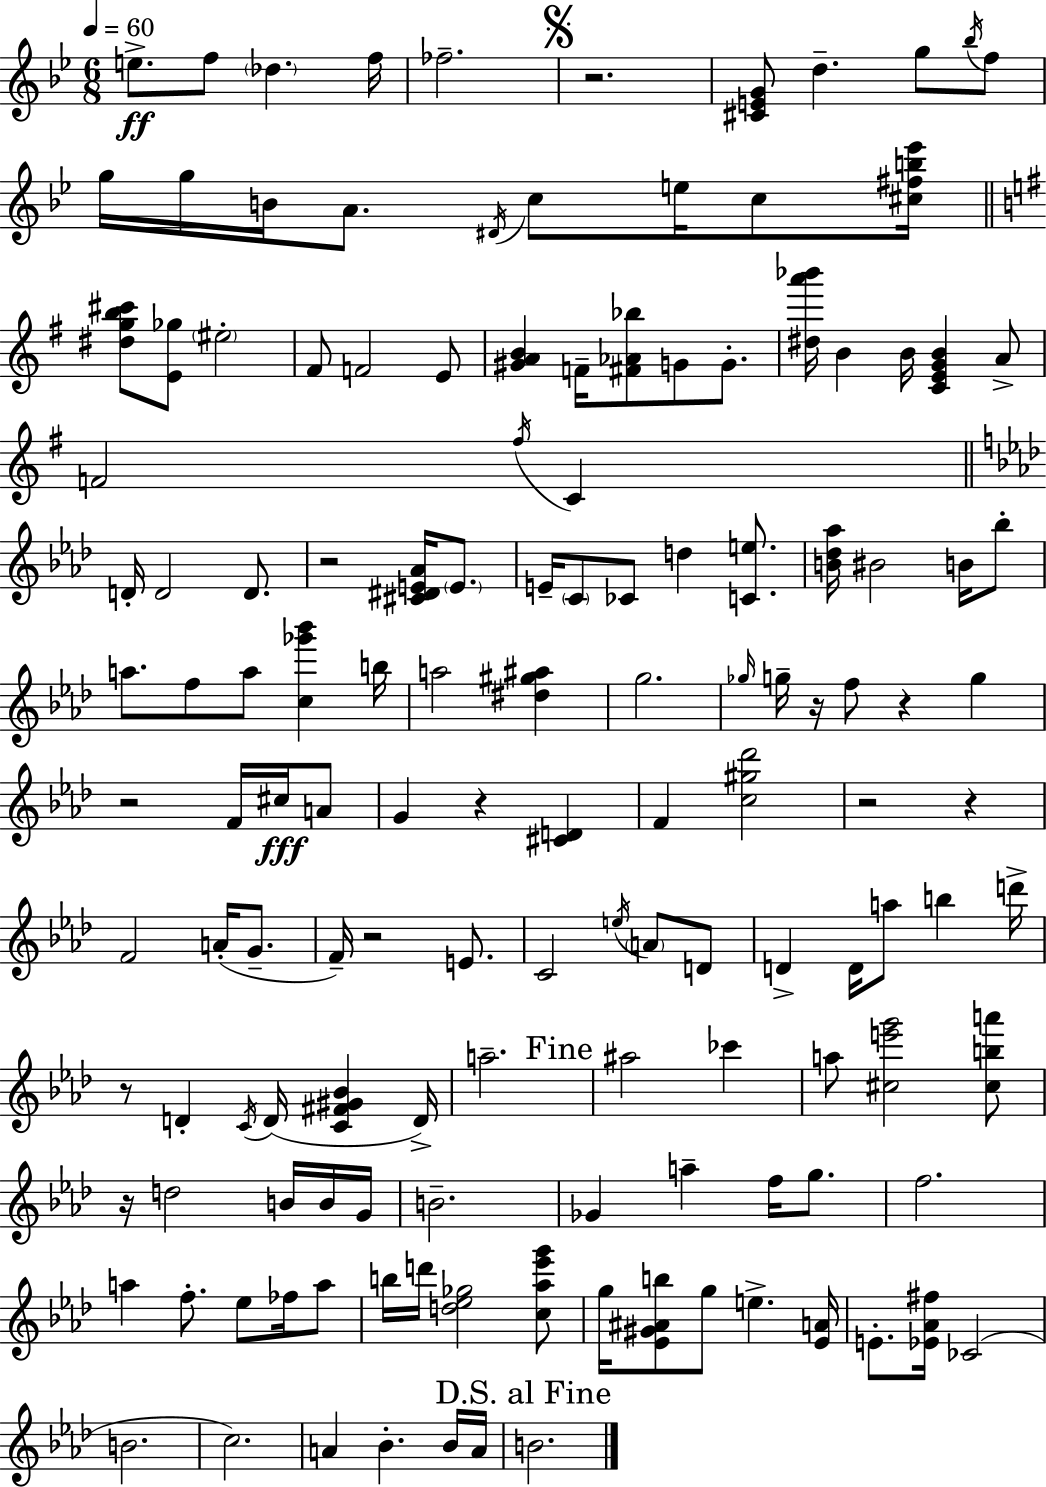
X:1
T:
M:6/8
L:1/8
Q:1/4=60
K:Gm
!ff!!accent!=e3/2 f _d3 f/2 | !tenuto!_f6 !segno!| z6 | [^C=EG] !tenuto!d3 g {/b/2} f |
g/2 g/2 =B/2 A3/2 {/^D/2} c =e/2 c [^c^f=b_e']/2 ||
K:G
[^dgb^c'] [E_g] .^e4 | F =F4 E | [^GAB]2 !tenuto!=F/2 [^F_A_b] =G .=G3/2 | [^da'_b']/2 =B2 =B/2 [CEG=B]2 !accent!A |
=F4 {/^f/2} C2 ||
K:Ab
.=D/2 =D4 =D3/2 | z4 [^C^D=EA]/2 =E3/2 | !tenuto!=E/2 C _C =d2 [=C=e]3/2 | [=Bda]/2 ^B4 =B/2 ._b |
=a3/2 f =a [c_g'b']2 =b/2 | =a4 [^d^g^a]2 | g6 | {_g/2} !tenuto!=g/2 z/2 f z2 =g2 |
z4 F/2 !fff!^c/2 =A | G2 z2 [^C=D]2 | F2 [c^gd']4 | z4 z2 |
F4 (.=A/2 !tenuto!G3/2 | !tenuto!F/2) z4 =E3/2 | C4 {/=e/2} =A =D | !accent!=D2 =D/2 =a =b2 !accent!=d'/2 |
z .=D2 {/C/2} (=D/2 [C^F^GB]2 !accent!=D/2) | !tenuto!=a6 "^Fine"| ^a4 _c'2 | =a [^c=e'g']4 [^c=b=a'] |
z/2 =d4 =B/2 =B/2 G/2 | !tenuto!=B6 | _G2 !tenuto!=a2 f/2 =g3/2 | f6 |
=a2 .f3/2 e _f/2 =a | =b/2 =d'/2 [=de_g]4 [cae'=g'] | g/2 [E^G^A=b] =g !accent!=e3 [_E=A]/2 | .=E3/2 [_EA^f]/2 (_C4 |
=B6 | c6) | =A2 .B3 B/2 =A/2 | =B6 "^D.S. al Fine"|]